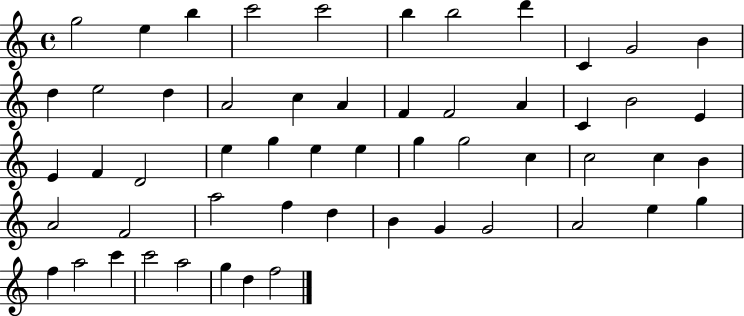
G5/h E5/q B5/q C6/h C6/h B5/q B5/h D6/q C4/q G4/h B4/q D5/q E5/h D5/q A4/h C5/q A4/q F4/q F4/h A4/q C4/q B4/h E4/q E4/q F4/q D4/h E5/q G5/q E5/q E5/q G5/q G5/h C5/q C5/h C5/q B4/q A4/h F4/h A5/h F5/q D5/q B4/q G4/q G4/h A4/h E5/q G5/q F5/q A5/h C6/q C6/h A5/h G5/q D5/q F5/h